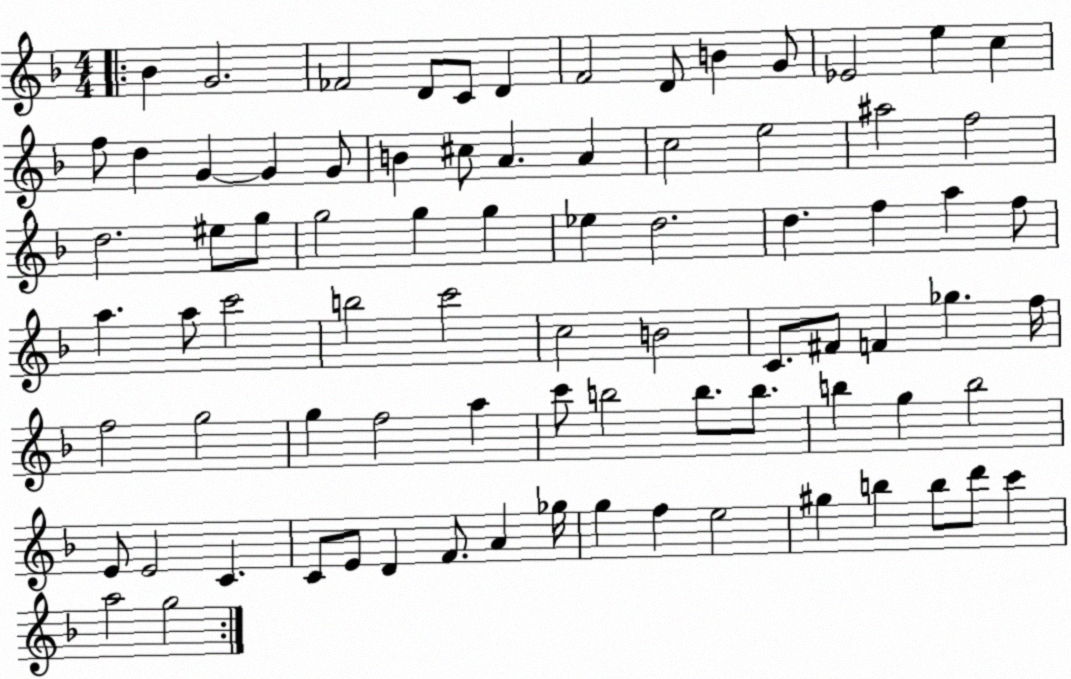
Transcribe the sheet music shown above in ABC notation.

X:1
T:
M:4/4
L:1/8
K:F
|: B2 G6 | _F4 D C D2 | F4 D =B2 G | _E4 =e2 c2 |
f d2 G2- G2 G | =B2 ^c A3 A2 | c4 e4 | ^a4 f4 |
d6 ^e g | g4 g2 g2 | _e2 d6 | d3 f2 a2 f |
a3 a c'4 | =b4 c'4 | c4 =B4 | C3/2 ^F =F2 _g3 =f/2 |
f4 g4 | g2 f4 a2 | c' =b4 =b3/2 =b3/2 | =b2 g2 =b4 |
E E4 C3 | C E D2 F3/2 A2 _g/2 | g2 f2 e4 | ^g2 =b2 =b d' c'2 |
a4 g4 :|